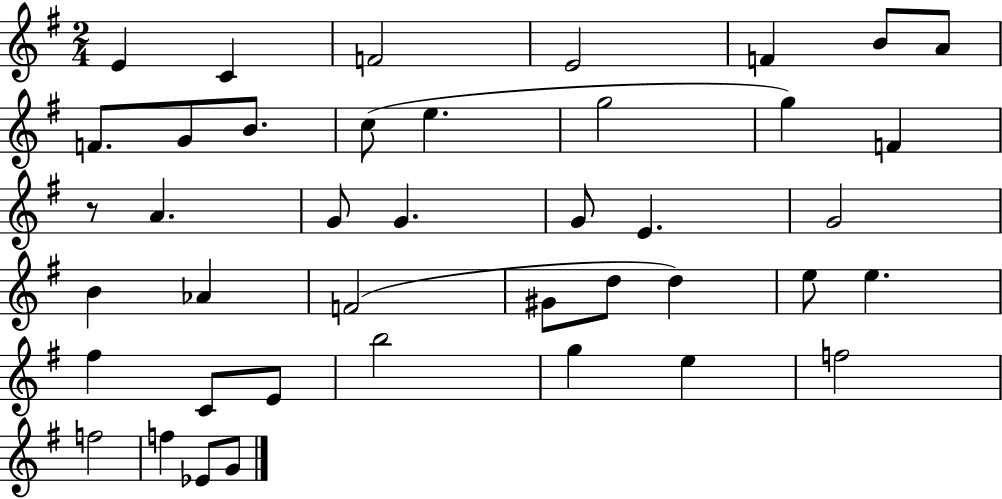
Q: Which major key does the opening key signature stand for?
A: G major